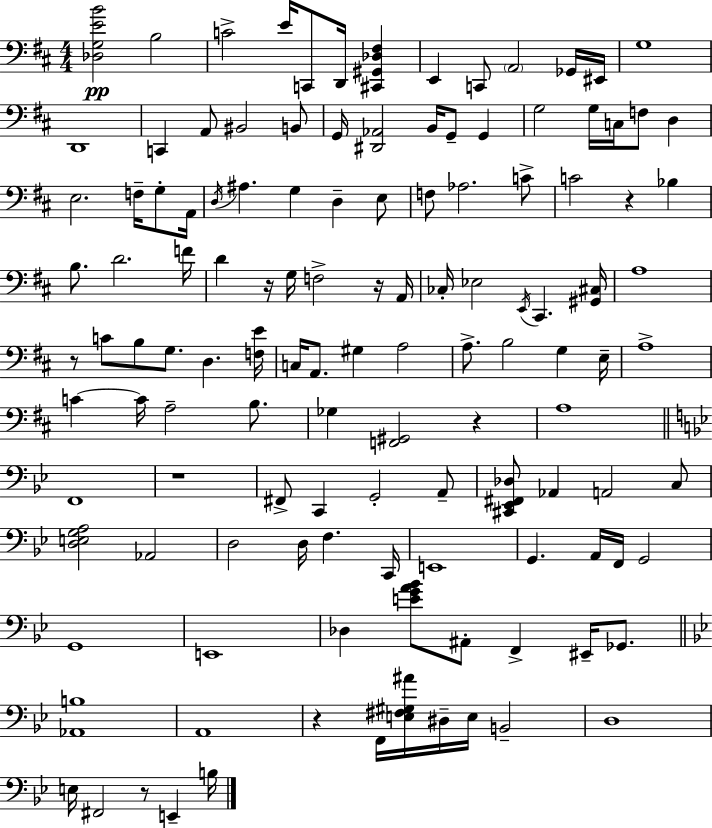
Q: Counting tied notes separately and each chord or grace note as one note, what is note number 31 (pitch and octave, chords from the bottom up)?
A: G3